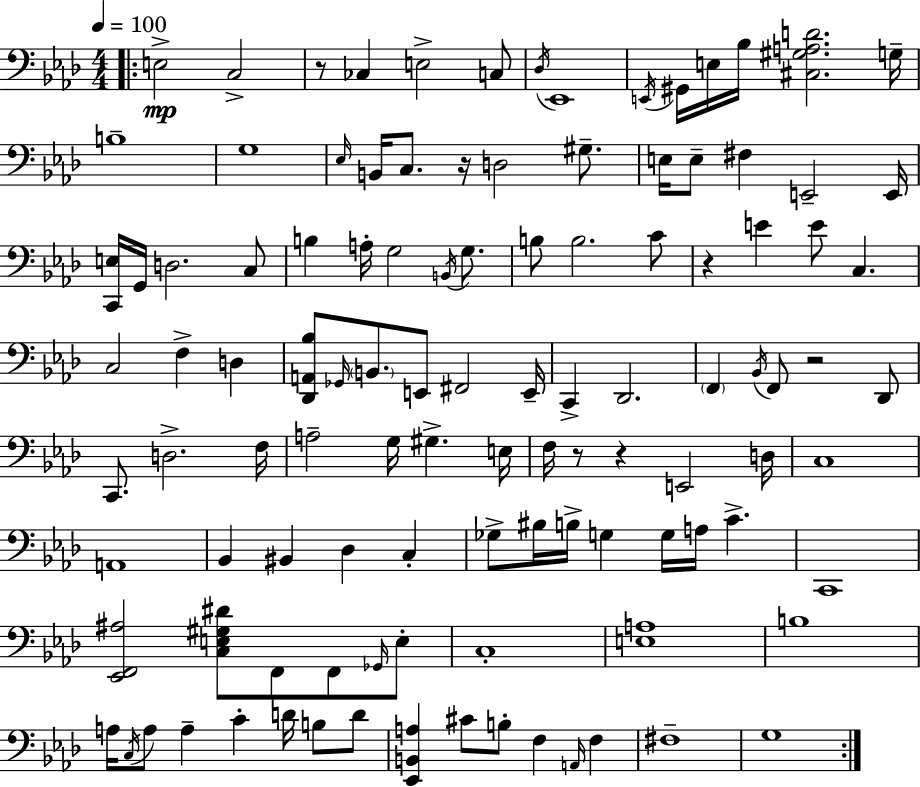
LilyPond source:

{
  \clef bass
  \numericTimeSignature
  \time 4/4
  \key f \minor
  \tempo 4 = 100
  \repeat volta 2 { \bar ".|:" e2->\mp c2-> | r8 ces4 e2-> c8 | \acciaccatura { des16 } ees,1 | \acciaccatura { e,16 } gis,16 e16 bes16 <cis gis a d'>2. g16-- | \break b1-- | g1 | \grace { ees16 } b,16 c8. r16 d2 gis8.-- | e16 e8-- fis4 e,2-- e,16 | \break <c, e>16 g,16 d2. c8 | b4 a16-. g2 \acciaccatura { b,16 } g8. | b8 b2. c'8 | r4 e'4 e'8 c4. | \break c2 f4-> d4 | <des, a, bes>8 \grace { ges,16 } \parenthesize b,8. e,8 fis,2 e,16-- | c,4-> des,2. | \parenthesize f,4 \acciaccatura { bes,16 } f,8 r2 des,8 | \break c,8. d2.-> f16 | a2-- g16 gis4.-> e16 | f16 r8 r4 e,2 d16 | c1 | \break a,1 | bes,4 bis,4 des4 c4-. | ges8-> bis16 b16-> g4 g16 a16 c'4.-> | c,1 | \break <ees, f, ais>2 <c e gis dis'>8 f,8 f,8 \grace { ges,16 } e8-. | c1-. | <e a>1 | b1 | \break a16 \acciaccatura { c16 } a8 a4-- c'4-. d'16 b8 d'8 | <ees, b, a>4 cis'8 b8-. f4 \grace { a,16 } f4 | fis1-- | g1 | \break }
}